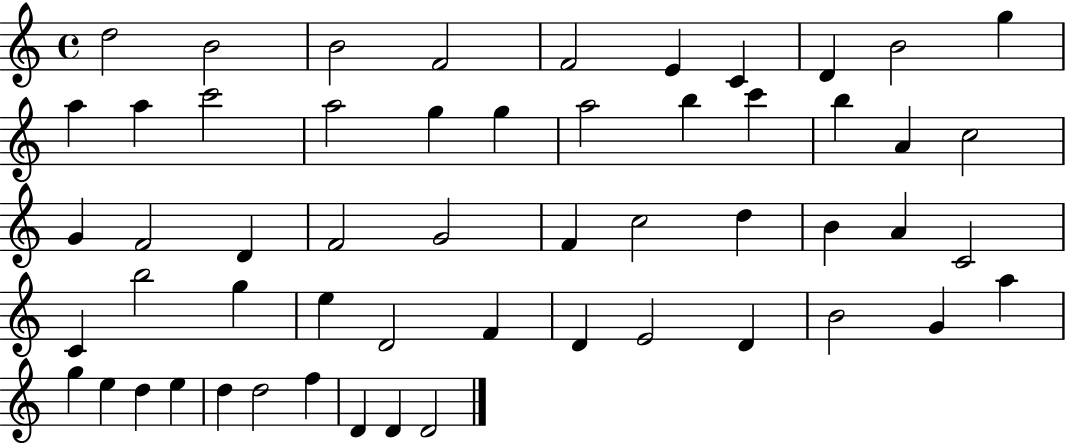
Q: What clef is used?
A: treble